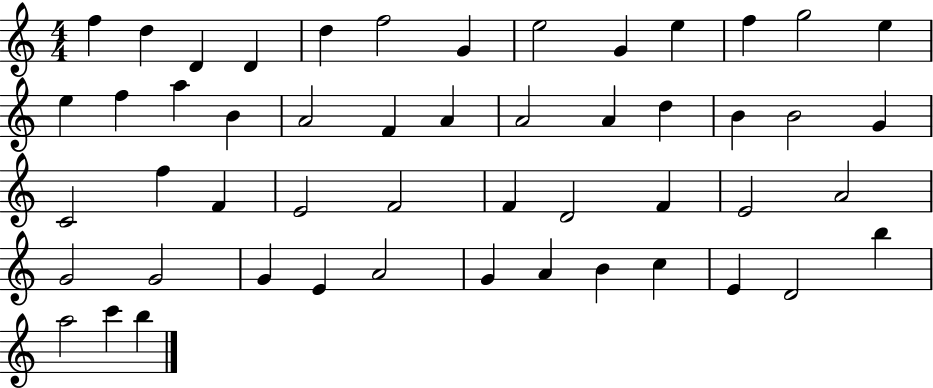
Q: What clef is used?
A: treble